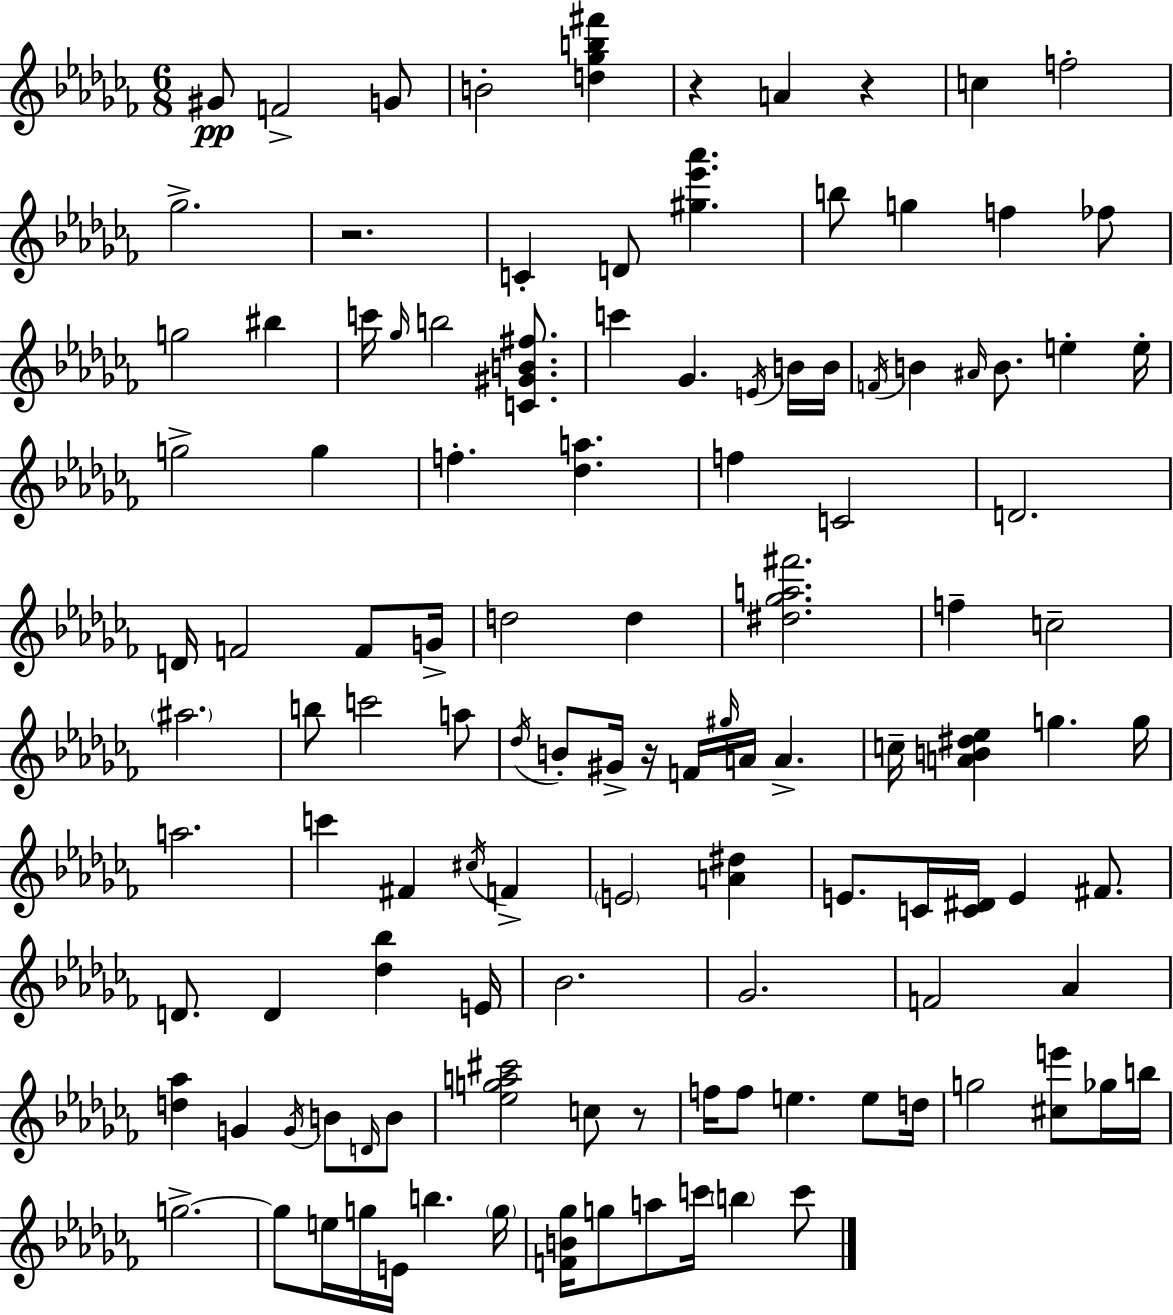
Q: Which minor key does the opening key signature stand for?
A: Ab minor